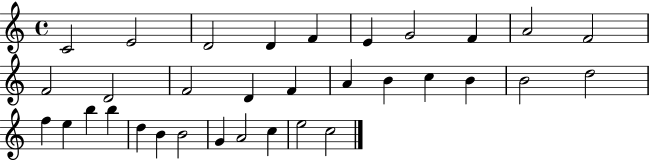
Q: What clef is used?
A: treble